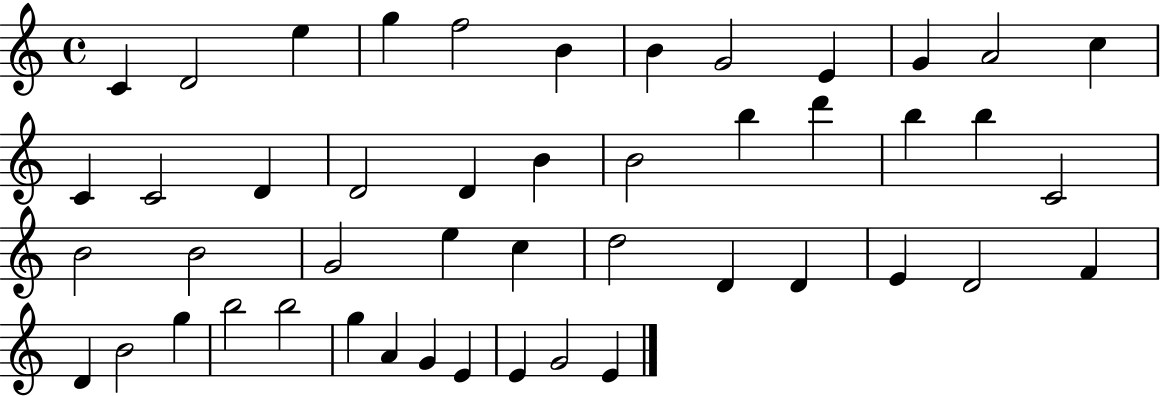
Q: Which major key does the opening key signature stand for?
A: C major